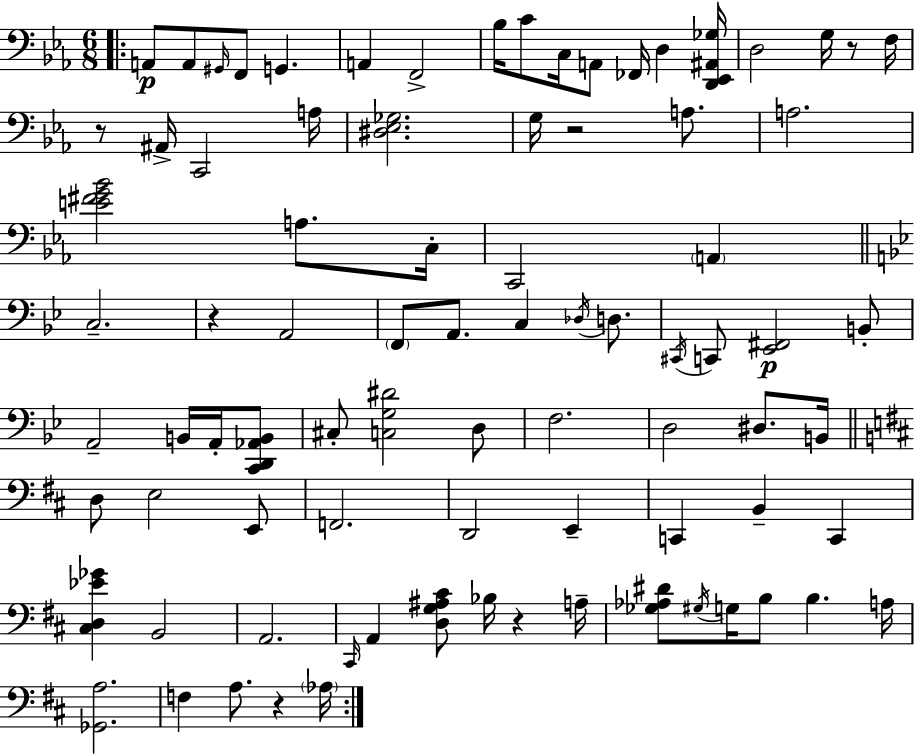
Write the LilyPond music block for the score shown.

{
  \clef bass
  \numericTimeSignature
  \time 6/8
  \key ees \major
  \repeat volta 2 { \bar ".|:" a,8\p a,8 \grace { gis,16 } f,8 g,4. | a,4 f,2-> | bes16 c'8 c16 a,8 fes,16 d4 <d, ees, ais, ges>16 | d2 g16 r8 f16 | \break r8 ais,16-> c,2 a16 | <dis ees ges>2. | g16 r2 a8. | a2. | \break <e' fis' g' bes'>2 a8. c16-. | c,2 \parenthesize a,4 | \bar "||" \break \key bes \major c2.-- | r4 a,2 | \parenthesize f,8 a,8. c4 \acciaccatura { des16 } d8. | \acciaccatura { cis,16 } c,8 <ees, fis,>2\p b,8-. | \break a,2-- b,16 a,16-. <c, d, aes, b,>8 | cis8-. <c g dis'>2 d8 | f2. | d2 dis8. b,16 | \break \bar "||" \break \key d \major d8 e2 e,8 | f,2. | d,2 e,4-- | c,4 b,4-- c,4 | \break <cis d ees' ges'>4 b,2 | a,2. | \grace { cis,16 } a,4 <d g ais cis'>8 bes16 r4 a16-- | <ges aes dis'>8 \acciaccatura { gis16 } g16 b8 b4. a16 | \break <ges, a>2. | f4 a8. r4 \parenthesize aes16 | }
}